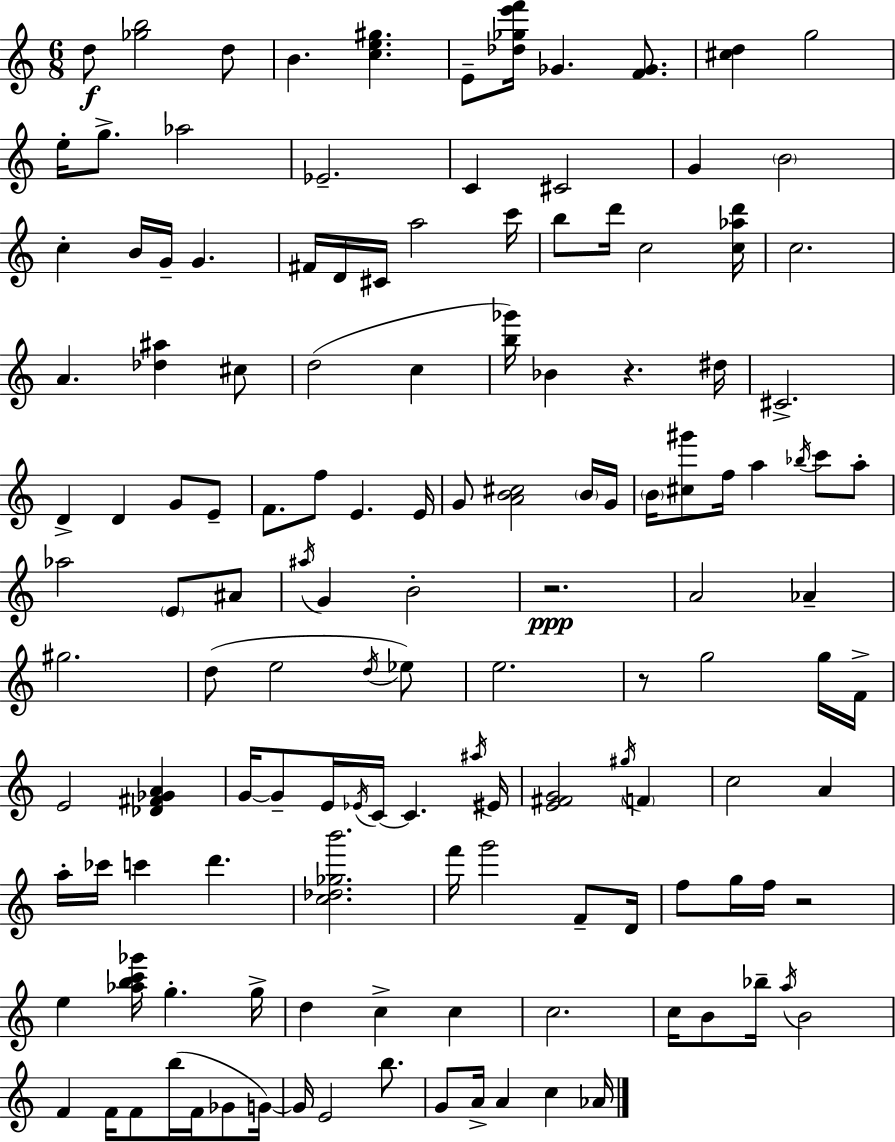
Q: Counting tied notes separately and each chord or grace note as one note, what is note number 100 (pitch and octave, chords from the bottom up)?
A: G6